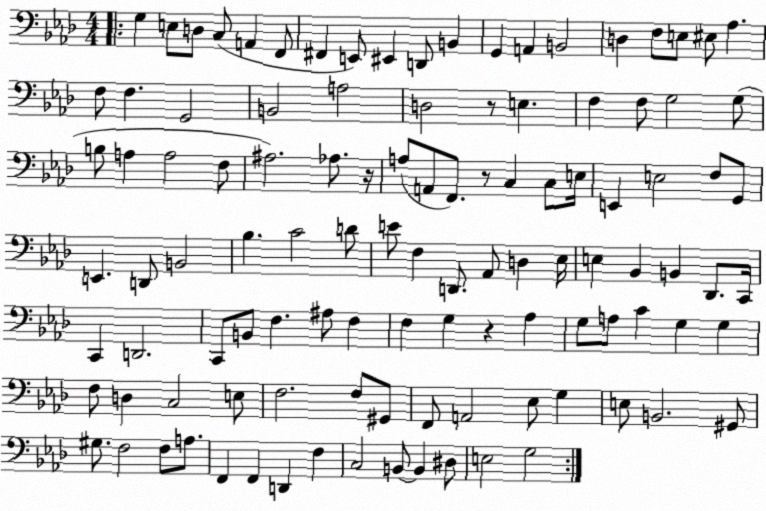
X:1
T:
M:4/4
L:1/8
K:Ab clef=bass
|: G,2 =E, =D, (C, =A,,2 F,, | ^F,,2 =E,,) ^E,,2 =D,, =B,,2 | G,,2 =A,,2 =B,,4 | =D,2 F, =E, ^E, A,3 |
F, F,3 G,,4 | =B,,4 =A,4 | =D,4 z =E,3 | F,2 F, G,4 (G, |
=B, =A,2 =A,4 F, | ^A,6) _A,3/2 z/2 | (=A, =A,, F,,3/2) z C,2 C, =E,/2 | =E,,2 =E,4 F, G,, |
=E,,3 =D,, =B,,4 | B,3 C4 =D | =E F,2 =D,,3/2 A,, =D,2 _E,/2 | =E,2 B,,2 =B,,2 D,,3/2 C,,/2 |
C,,2 =D,,6 | C,, =B,, F,3 ^A, F,2 | F,2 G,2 z2 A,2 | G, =A, C2 G,2 G,2 |
F, =D,2 C,4 =E, | F,6 F, ^G,, | F,, =A,,4 E, G,2 | =E, =B,,6 ^G,, |
^G,3/2 F,4 F, =A,3/2 | F,,2 F,,2 =D,,2 F,2 | C,4 =B,,- =B,,2 ^D, | =E,4 G,4 :|